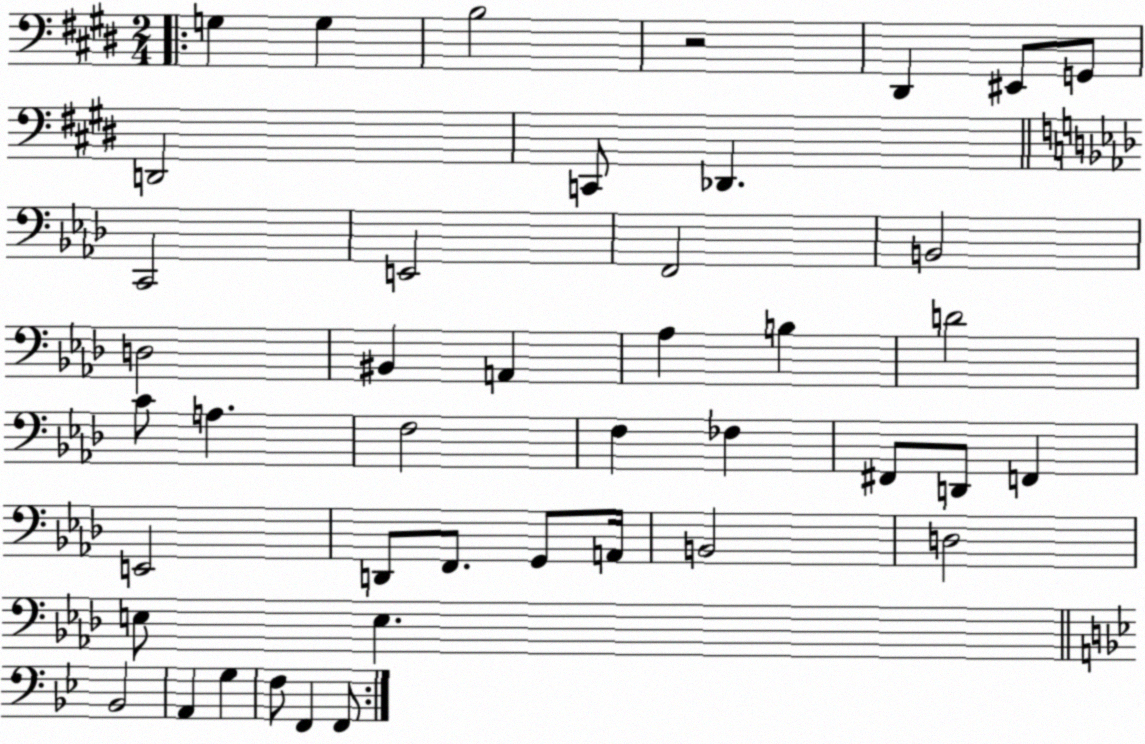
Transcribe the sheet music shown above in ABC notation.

X:1
T:
M:2/4
L:1/8
K:E clef=bass
|: =G,2 =G,2 | B,4 | z4 | D,,2 ^E,, =G,, |
=D,,4 | =C,, _D,,3 ||
K:Ab clef=bass
C,,4 | =E,,4 | F,,4 | =B,,4 |
=D,4 | ^B,,2 =A,,2 | A,2 =B,2 | =D4 |
C =A,3 | F,4 | F,2 _F,2 | ^F,, =D,, =F,,2 |
=E,,4 | =D,, F,,3/2 G,, =A,,/2 | =B,,4 | =D,4 |
=E, =E,3 ||
K:Gm clef=bass
B,,4 | A,,2 G,2 | F, F,,2 F,, :|